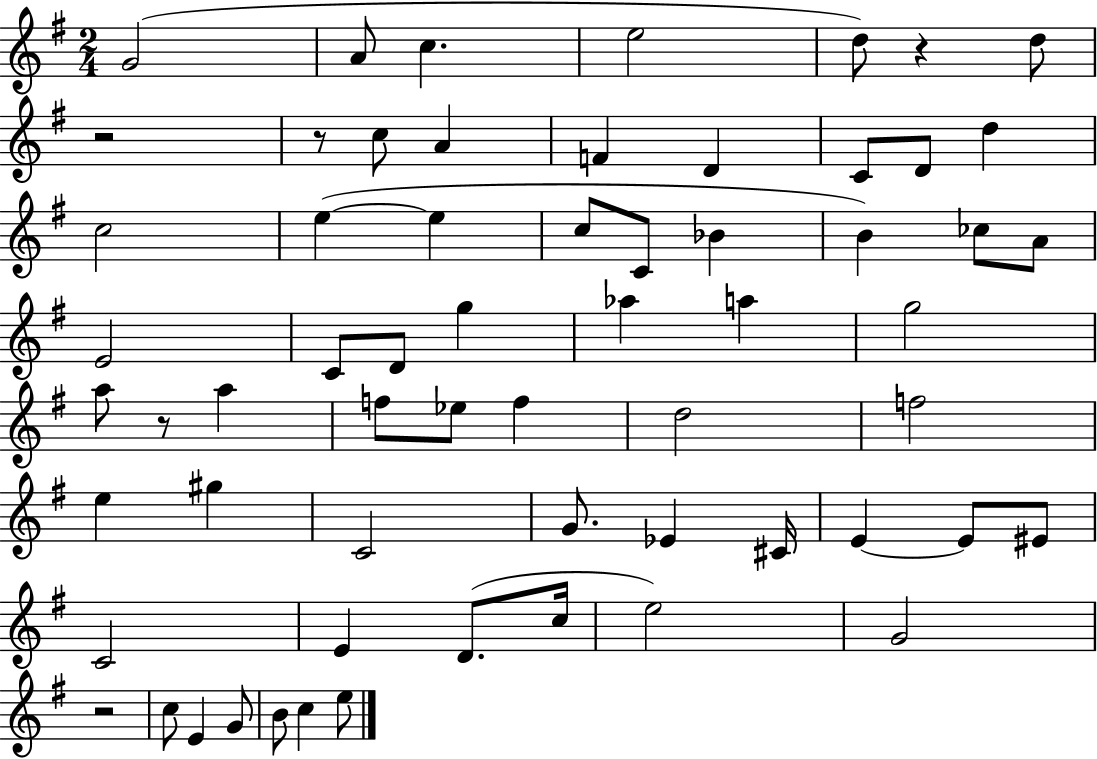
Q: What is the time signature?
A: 2/4